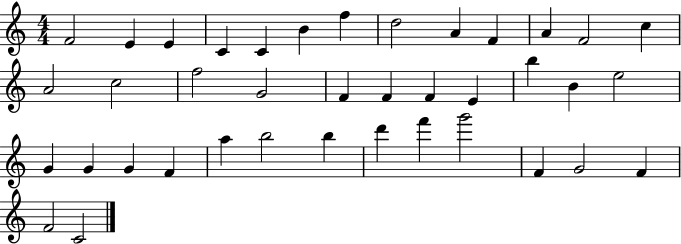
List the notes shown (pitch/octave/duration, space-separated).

F4/h E4/q E4/q C4/q C4/q B4/q F5/q D5/h A4/q F4/q A4/q F4/h C5/q A4/h C5/h F5/h G4/h F4/q F4/q F4/q E4/q B5/q B4/q E5/h G4/q G4/q G4/q F4/q A5/q B5/h B5/q D6/q F6/q G6/h F4/q G4/h F4/q F4/h C4/h